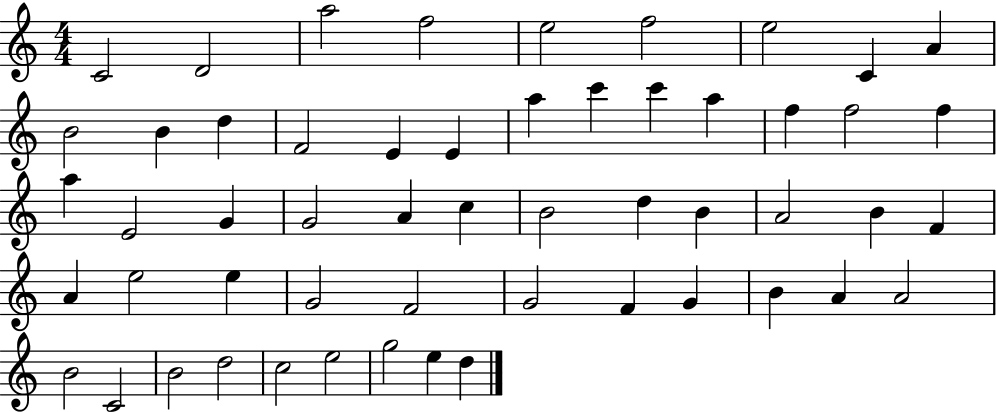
X:1
T:
M:4/4
L:1/8
K:C
C4 D4 | a4 f4 | e4 f4 | e4 C2 A2 |
B4 B2 d2 | F4 E2 E2 | a2 c'2 c'2 a2 | f2 f4 f2 |
a2 E4 G2 | G4 A2 c2 | B4 d2 B2 | A4 B2 F2 |
A2 e4 e2 | G4 F4 | G4 F2 G2 | B2 A2 A4 |
B4 C4 | B4 d4 | c4 e4 | g4 e2 d2 |]